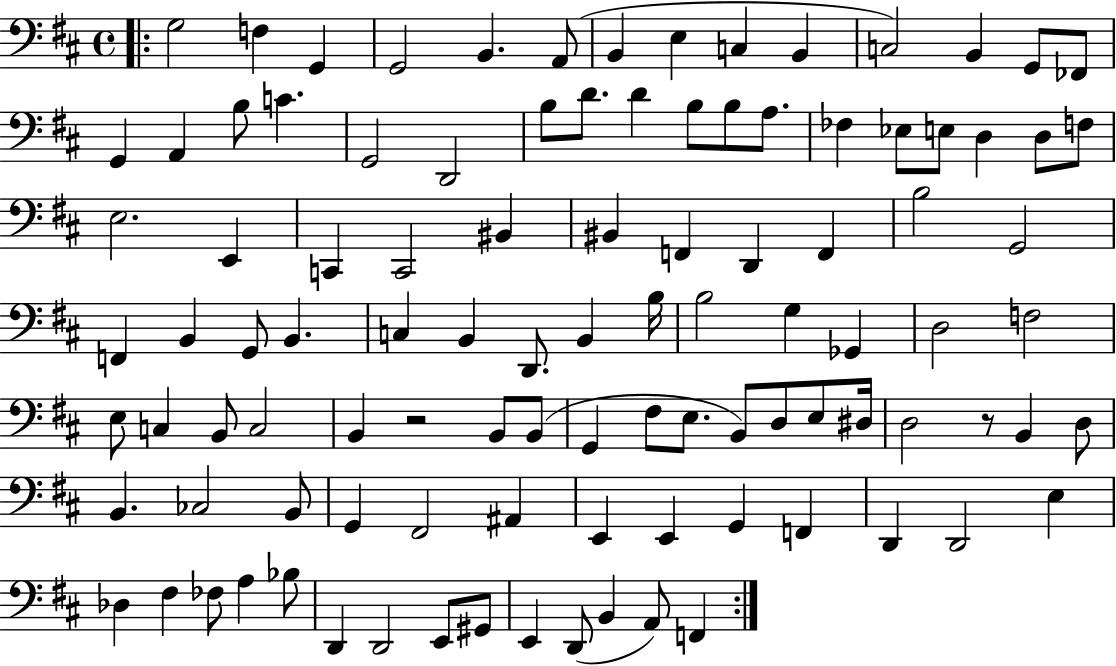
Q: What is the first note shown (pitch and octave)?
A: G3